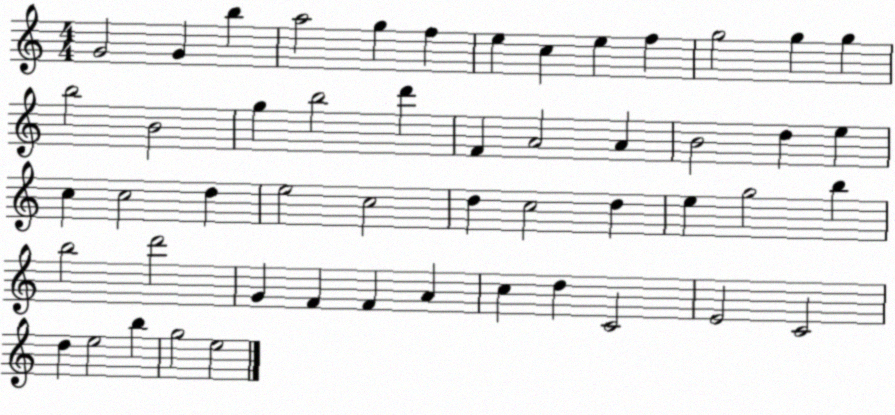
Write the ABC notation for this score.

X:1
T:
M:4/4
L:1/8
K:C
G4 G2 b2 | a4 g2 f2 | e2 c2 e2 f2 | g4 g2 g2 |
b4 B4 | g2 b4 d'2 | F2 A4 A2 | B4 d2 e2 |
c2 c4 d2 | e4 c4 | d2 c4 d2 | e2 g4 b2 |
b4 d'4 | G2 F2 F2 A2 | c2 d2 C4 | E4 C4 |
d2 e4 b2 | g4 e4 |]